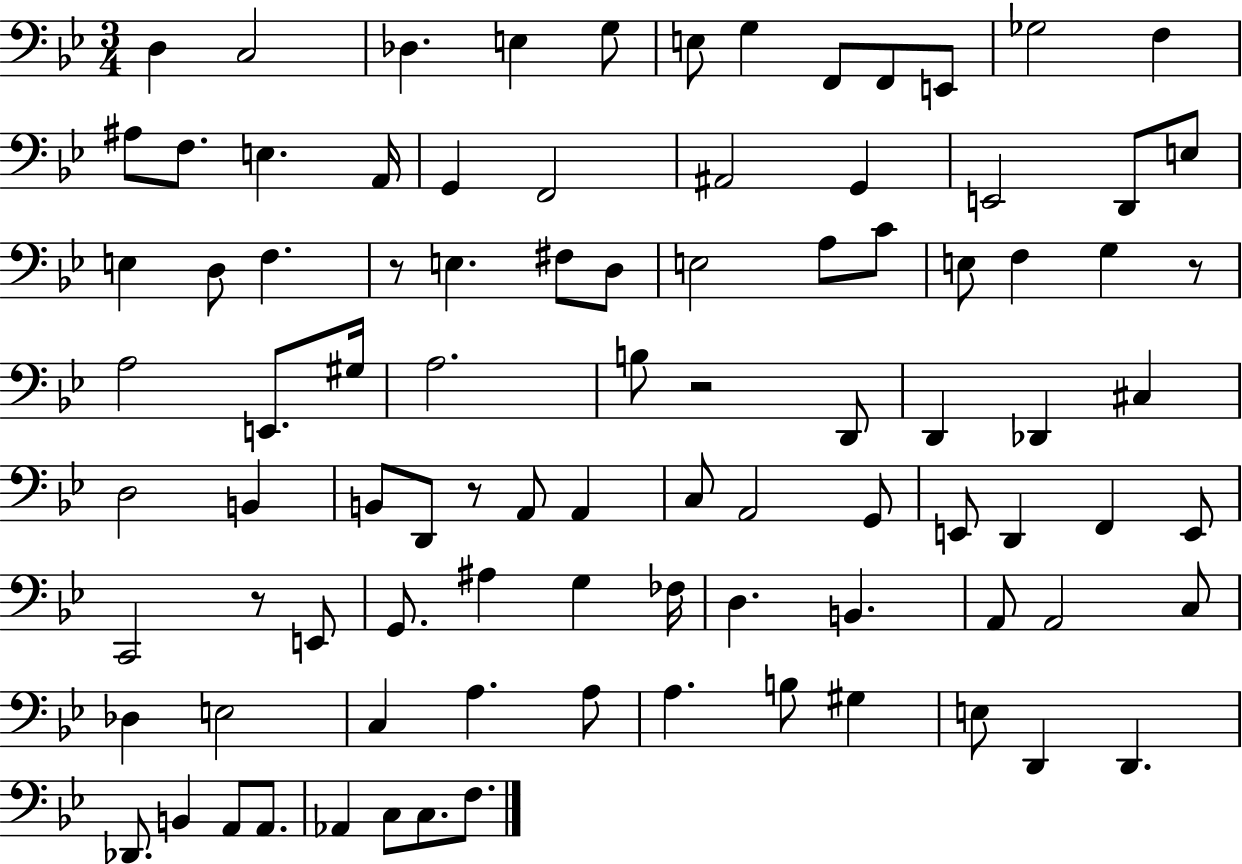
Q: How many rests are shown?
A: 5